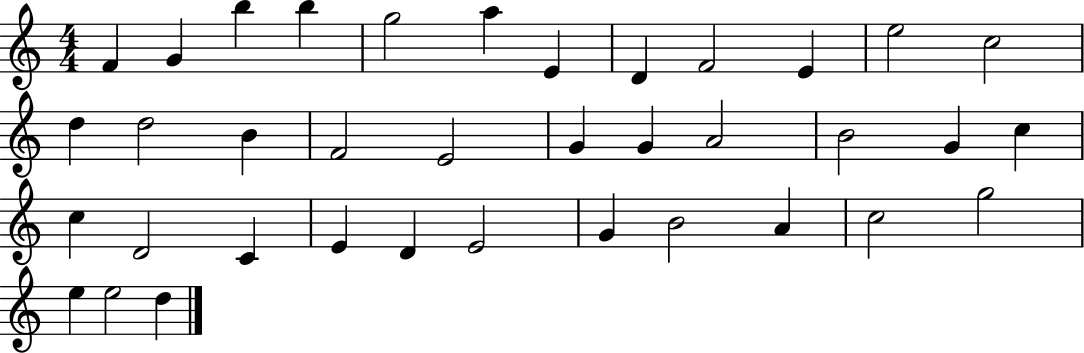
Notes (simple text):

F4/q G4/q B5/q B5/q G5/h A5/q E4/q D4/q F4/h E4/q E5/h C5/h D5/q D5/h B4/q F4/h E4/h G4/q G4/q A4/h B4/h G4/q C5/q C5/q D4/h C4/q E4/q D4/q E4/h G4/q B4/h A4/q C5/h G5/h E5/q E5/h D5/q